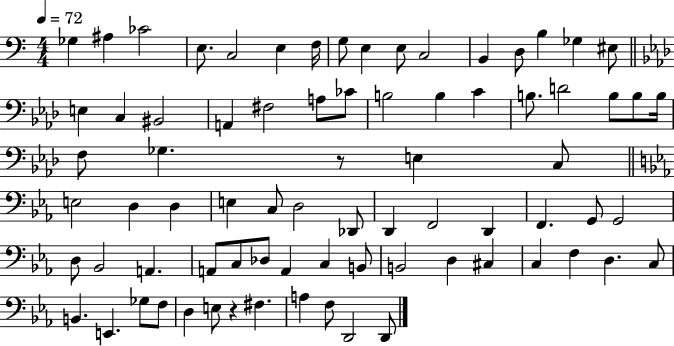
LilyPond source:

{
  \clef bass
  \numericTimeSignature
  \time 4/4
  \key c \major
  \tempo 4 = 72
  ges4 ais4 ces'2 | e8. c2 e4 f16 | g8 e4 e8 c2 | b,4 d8 b4 ges4 eis8 | \break \bar "||" \break \key aes \major e4 c4 bis,2 | a,4 fis2 a8 ces'8 | b2 b4 c'4 | b8. d'2 b8 b8 b16 | \break f8 ges4. r8 e4 c8 | \bar "||" \break \key c \minor e2 d4 d4 | e4 c8 d2 des,8 | d,4 f,2 d,4 | f,4. g,8 g,2 | \break d8 bes,2 a,4. | a,8 c8 des8 a,4 c4 b,8 | b,2 d4 cis4 | c4 f4 d4. c8 | \break b,4. e,4. ges8 f8 | d4 e8 r4 fis4. | a4 f8 d,2 d,8 | \bar "|."
}